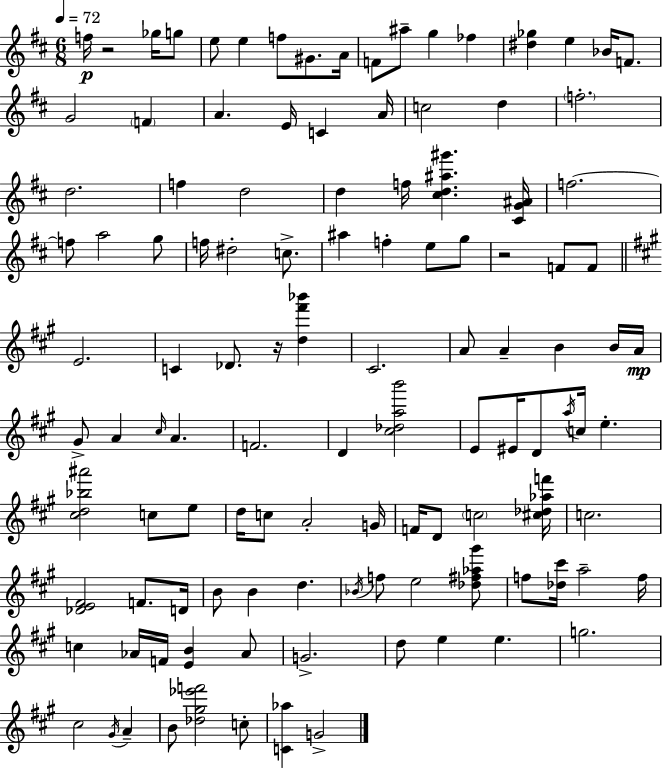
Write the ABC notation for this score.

X:1
T:
M:6/8
L:1/8
Q:1/4=72
K:D
!p!=f/2 z4 _g/2 =g | e e2 =f ^G3/2 A/2 | =F !tenuto!^a g2 _f2 | [^d_g]2 e2 _B/2 =F3/2 |
G4 =F2 | A3 E/2 =C2 A/2 | =c4 d2 | .=f6 |
d6 | =f2 d4 | d2 =f/2 [cd^a^g']3 [C=G^A]/2 | =f6- |
=f a4 g | =f/2 .^d4 !accent!=c3/2 | ^a2 .=f2 e g | z4 =F =F ||
K:A
E6 | =C2 _D3/2 z/2 [=df'_b']2 | C6 | A !tenuto!A2 B2 B/2 !mp!A/2 |
!accent!G A2 {c/2} A3 | =F6 | D2 [c_dab']4 | E ^E/2 D {/a/2} =c/2 .=e3 |
[cd_b^a']4 =c e | d/2 =c .A4 =G/2 | =F/2 D =c4 [^c_d_a=f']/2 | =c6 |
[_DEF]4 =F3/2 =D/2 | B B2 d3 | {/_B/2} =f e4 [_d^f_ag'] | =f [_dc']/2 !tenuto!a4 =f/2 |
=c2 _A/2 =F/2 [EB]2 _A | !accent!=G6 | d e2 e3 | =g6 |
c4 {/G/2} !tenuto!A2 | B [_dg_e'=f']4 .=c | [=C_a]2 !accent!=G4 |]